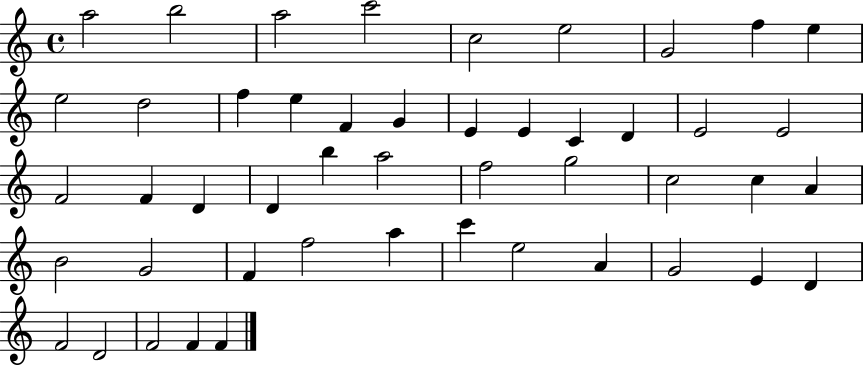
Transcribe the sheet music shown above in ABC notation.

X:1
T:
M:C
L:1/8
K:C
a4 b4 | a4 c'4 | c4 e4 | G4 f2 e2 |
e4 d4 | f2 e2 F2 G2 | E2 E2 C2 D2 | E4 E4 |
F4 F2 D2 | D2 b2 a4 | f4 g4 | c4 c2 A2 |
B4 G4 | F2 f4 a2 | c'2 e4 A2 | G4 E2 D2 |
F4 D4 | F4 F2 F2 |]